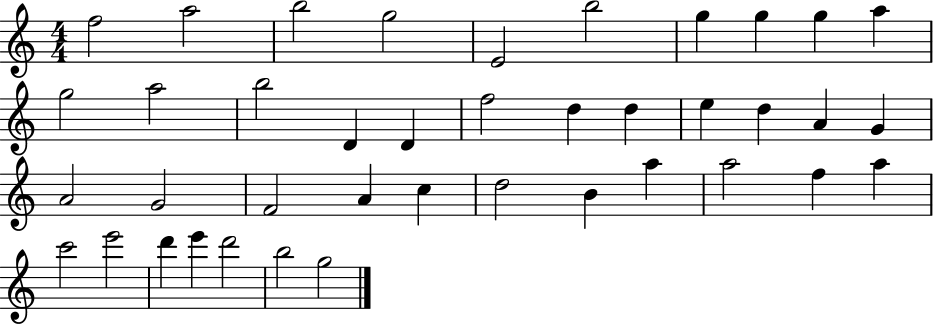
{
  \clef treble
  \numericTimeSignature
  \time 4/4
  \key c \major
  f''2 a''2 | b''2 g''2 | e'2 b''2 | g''4 g''4 g''4 a''4 | \break g''2 a''2 | b''2 d'4 d'4 | f''2 d''4 d''4 | e''4 d''4 a'4 g'4 | \break a'2 g'2 | f'2 a'4 c''4 | d''2 b'4 a''4 | a''2 f''4 a''4 | \break c'''2 e'''2 | d'''4 e'''4 d'''2 | b''2 g''2 | \bar "|."
}